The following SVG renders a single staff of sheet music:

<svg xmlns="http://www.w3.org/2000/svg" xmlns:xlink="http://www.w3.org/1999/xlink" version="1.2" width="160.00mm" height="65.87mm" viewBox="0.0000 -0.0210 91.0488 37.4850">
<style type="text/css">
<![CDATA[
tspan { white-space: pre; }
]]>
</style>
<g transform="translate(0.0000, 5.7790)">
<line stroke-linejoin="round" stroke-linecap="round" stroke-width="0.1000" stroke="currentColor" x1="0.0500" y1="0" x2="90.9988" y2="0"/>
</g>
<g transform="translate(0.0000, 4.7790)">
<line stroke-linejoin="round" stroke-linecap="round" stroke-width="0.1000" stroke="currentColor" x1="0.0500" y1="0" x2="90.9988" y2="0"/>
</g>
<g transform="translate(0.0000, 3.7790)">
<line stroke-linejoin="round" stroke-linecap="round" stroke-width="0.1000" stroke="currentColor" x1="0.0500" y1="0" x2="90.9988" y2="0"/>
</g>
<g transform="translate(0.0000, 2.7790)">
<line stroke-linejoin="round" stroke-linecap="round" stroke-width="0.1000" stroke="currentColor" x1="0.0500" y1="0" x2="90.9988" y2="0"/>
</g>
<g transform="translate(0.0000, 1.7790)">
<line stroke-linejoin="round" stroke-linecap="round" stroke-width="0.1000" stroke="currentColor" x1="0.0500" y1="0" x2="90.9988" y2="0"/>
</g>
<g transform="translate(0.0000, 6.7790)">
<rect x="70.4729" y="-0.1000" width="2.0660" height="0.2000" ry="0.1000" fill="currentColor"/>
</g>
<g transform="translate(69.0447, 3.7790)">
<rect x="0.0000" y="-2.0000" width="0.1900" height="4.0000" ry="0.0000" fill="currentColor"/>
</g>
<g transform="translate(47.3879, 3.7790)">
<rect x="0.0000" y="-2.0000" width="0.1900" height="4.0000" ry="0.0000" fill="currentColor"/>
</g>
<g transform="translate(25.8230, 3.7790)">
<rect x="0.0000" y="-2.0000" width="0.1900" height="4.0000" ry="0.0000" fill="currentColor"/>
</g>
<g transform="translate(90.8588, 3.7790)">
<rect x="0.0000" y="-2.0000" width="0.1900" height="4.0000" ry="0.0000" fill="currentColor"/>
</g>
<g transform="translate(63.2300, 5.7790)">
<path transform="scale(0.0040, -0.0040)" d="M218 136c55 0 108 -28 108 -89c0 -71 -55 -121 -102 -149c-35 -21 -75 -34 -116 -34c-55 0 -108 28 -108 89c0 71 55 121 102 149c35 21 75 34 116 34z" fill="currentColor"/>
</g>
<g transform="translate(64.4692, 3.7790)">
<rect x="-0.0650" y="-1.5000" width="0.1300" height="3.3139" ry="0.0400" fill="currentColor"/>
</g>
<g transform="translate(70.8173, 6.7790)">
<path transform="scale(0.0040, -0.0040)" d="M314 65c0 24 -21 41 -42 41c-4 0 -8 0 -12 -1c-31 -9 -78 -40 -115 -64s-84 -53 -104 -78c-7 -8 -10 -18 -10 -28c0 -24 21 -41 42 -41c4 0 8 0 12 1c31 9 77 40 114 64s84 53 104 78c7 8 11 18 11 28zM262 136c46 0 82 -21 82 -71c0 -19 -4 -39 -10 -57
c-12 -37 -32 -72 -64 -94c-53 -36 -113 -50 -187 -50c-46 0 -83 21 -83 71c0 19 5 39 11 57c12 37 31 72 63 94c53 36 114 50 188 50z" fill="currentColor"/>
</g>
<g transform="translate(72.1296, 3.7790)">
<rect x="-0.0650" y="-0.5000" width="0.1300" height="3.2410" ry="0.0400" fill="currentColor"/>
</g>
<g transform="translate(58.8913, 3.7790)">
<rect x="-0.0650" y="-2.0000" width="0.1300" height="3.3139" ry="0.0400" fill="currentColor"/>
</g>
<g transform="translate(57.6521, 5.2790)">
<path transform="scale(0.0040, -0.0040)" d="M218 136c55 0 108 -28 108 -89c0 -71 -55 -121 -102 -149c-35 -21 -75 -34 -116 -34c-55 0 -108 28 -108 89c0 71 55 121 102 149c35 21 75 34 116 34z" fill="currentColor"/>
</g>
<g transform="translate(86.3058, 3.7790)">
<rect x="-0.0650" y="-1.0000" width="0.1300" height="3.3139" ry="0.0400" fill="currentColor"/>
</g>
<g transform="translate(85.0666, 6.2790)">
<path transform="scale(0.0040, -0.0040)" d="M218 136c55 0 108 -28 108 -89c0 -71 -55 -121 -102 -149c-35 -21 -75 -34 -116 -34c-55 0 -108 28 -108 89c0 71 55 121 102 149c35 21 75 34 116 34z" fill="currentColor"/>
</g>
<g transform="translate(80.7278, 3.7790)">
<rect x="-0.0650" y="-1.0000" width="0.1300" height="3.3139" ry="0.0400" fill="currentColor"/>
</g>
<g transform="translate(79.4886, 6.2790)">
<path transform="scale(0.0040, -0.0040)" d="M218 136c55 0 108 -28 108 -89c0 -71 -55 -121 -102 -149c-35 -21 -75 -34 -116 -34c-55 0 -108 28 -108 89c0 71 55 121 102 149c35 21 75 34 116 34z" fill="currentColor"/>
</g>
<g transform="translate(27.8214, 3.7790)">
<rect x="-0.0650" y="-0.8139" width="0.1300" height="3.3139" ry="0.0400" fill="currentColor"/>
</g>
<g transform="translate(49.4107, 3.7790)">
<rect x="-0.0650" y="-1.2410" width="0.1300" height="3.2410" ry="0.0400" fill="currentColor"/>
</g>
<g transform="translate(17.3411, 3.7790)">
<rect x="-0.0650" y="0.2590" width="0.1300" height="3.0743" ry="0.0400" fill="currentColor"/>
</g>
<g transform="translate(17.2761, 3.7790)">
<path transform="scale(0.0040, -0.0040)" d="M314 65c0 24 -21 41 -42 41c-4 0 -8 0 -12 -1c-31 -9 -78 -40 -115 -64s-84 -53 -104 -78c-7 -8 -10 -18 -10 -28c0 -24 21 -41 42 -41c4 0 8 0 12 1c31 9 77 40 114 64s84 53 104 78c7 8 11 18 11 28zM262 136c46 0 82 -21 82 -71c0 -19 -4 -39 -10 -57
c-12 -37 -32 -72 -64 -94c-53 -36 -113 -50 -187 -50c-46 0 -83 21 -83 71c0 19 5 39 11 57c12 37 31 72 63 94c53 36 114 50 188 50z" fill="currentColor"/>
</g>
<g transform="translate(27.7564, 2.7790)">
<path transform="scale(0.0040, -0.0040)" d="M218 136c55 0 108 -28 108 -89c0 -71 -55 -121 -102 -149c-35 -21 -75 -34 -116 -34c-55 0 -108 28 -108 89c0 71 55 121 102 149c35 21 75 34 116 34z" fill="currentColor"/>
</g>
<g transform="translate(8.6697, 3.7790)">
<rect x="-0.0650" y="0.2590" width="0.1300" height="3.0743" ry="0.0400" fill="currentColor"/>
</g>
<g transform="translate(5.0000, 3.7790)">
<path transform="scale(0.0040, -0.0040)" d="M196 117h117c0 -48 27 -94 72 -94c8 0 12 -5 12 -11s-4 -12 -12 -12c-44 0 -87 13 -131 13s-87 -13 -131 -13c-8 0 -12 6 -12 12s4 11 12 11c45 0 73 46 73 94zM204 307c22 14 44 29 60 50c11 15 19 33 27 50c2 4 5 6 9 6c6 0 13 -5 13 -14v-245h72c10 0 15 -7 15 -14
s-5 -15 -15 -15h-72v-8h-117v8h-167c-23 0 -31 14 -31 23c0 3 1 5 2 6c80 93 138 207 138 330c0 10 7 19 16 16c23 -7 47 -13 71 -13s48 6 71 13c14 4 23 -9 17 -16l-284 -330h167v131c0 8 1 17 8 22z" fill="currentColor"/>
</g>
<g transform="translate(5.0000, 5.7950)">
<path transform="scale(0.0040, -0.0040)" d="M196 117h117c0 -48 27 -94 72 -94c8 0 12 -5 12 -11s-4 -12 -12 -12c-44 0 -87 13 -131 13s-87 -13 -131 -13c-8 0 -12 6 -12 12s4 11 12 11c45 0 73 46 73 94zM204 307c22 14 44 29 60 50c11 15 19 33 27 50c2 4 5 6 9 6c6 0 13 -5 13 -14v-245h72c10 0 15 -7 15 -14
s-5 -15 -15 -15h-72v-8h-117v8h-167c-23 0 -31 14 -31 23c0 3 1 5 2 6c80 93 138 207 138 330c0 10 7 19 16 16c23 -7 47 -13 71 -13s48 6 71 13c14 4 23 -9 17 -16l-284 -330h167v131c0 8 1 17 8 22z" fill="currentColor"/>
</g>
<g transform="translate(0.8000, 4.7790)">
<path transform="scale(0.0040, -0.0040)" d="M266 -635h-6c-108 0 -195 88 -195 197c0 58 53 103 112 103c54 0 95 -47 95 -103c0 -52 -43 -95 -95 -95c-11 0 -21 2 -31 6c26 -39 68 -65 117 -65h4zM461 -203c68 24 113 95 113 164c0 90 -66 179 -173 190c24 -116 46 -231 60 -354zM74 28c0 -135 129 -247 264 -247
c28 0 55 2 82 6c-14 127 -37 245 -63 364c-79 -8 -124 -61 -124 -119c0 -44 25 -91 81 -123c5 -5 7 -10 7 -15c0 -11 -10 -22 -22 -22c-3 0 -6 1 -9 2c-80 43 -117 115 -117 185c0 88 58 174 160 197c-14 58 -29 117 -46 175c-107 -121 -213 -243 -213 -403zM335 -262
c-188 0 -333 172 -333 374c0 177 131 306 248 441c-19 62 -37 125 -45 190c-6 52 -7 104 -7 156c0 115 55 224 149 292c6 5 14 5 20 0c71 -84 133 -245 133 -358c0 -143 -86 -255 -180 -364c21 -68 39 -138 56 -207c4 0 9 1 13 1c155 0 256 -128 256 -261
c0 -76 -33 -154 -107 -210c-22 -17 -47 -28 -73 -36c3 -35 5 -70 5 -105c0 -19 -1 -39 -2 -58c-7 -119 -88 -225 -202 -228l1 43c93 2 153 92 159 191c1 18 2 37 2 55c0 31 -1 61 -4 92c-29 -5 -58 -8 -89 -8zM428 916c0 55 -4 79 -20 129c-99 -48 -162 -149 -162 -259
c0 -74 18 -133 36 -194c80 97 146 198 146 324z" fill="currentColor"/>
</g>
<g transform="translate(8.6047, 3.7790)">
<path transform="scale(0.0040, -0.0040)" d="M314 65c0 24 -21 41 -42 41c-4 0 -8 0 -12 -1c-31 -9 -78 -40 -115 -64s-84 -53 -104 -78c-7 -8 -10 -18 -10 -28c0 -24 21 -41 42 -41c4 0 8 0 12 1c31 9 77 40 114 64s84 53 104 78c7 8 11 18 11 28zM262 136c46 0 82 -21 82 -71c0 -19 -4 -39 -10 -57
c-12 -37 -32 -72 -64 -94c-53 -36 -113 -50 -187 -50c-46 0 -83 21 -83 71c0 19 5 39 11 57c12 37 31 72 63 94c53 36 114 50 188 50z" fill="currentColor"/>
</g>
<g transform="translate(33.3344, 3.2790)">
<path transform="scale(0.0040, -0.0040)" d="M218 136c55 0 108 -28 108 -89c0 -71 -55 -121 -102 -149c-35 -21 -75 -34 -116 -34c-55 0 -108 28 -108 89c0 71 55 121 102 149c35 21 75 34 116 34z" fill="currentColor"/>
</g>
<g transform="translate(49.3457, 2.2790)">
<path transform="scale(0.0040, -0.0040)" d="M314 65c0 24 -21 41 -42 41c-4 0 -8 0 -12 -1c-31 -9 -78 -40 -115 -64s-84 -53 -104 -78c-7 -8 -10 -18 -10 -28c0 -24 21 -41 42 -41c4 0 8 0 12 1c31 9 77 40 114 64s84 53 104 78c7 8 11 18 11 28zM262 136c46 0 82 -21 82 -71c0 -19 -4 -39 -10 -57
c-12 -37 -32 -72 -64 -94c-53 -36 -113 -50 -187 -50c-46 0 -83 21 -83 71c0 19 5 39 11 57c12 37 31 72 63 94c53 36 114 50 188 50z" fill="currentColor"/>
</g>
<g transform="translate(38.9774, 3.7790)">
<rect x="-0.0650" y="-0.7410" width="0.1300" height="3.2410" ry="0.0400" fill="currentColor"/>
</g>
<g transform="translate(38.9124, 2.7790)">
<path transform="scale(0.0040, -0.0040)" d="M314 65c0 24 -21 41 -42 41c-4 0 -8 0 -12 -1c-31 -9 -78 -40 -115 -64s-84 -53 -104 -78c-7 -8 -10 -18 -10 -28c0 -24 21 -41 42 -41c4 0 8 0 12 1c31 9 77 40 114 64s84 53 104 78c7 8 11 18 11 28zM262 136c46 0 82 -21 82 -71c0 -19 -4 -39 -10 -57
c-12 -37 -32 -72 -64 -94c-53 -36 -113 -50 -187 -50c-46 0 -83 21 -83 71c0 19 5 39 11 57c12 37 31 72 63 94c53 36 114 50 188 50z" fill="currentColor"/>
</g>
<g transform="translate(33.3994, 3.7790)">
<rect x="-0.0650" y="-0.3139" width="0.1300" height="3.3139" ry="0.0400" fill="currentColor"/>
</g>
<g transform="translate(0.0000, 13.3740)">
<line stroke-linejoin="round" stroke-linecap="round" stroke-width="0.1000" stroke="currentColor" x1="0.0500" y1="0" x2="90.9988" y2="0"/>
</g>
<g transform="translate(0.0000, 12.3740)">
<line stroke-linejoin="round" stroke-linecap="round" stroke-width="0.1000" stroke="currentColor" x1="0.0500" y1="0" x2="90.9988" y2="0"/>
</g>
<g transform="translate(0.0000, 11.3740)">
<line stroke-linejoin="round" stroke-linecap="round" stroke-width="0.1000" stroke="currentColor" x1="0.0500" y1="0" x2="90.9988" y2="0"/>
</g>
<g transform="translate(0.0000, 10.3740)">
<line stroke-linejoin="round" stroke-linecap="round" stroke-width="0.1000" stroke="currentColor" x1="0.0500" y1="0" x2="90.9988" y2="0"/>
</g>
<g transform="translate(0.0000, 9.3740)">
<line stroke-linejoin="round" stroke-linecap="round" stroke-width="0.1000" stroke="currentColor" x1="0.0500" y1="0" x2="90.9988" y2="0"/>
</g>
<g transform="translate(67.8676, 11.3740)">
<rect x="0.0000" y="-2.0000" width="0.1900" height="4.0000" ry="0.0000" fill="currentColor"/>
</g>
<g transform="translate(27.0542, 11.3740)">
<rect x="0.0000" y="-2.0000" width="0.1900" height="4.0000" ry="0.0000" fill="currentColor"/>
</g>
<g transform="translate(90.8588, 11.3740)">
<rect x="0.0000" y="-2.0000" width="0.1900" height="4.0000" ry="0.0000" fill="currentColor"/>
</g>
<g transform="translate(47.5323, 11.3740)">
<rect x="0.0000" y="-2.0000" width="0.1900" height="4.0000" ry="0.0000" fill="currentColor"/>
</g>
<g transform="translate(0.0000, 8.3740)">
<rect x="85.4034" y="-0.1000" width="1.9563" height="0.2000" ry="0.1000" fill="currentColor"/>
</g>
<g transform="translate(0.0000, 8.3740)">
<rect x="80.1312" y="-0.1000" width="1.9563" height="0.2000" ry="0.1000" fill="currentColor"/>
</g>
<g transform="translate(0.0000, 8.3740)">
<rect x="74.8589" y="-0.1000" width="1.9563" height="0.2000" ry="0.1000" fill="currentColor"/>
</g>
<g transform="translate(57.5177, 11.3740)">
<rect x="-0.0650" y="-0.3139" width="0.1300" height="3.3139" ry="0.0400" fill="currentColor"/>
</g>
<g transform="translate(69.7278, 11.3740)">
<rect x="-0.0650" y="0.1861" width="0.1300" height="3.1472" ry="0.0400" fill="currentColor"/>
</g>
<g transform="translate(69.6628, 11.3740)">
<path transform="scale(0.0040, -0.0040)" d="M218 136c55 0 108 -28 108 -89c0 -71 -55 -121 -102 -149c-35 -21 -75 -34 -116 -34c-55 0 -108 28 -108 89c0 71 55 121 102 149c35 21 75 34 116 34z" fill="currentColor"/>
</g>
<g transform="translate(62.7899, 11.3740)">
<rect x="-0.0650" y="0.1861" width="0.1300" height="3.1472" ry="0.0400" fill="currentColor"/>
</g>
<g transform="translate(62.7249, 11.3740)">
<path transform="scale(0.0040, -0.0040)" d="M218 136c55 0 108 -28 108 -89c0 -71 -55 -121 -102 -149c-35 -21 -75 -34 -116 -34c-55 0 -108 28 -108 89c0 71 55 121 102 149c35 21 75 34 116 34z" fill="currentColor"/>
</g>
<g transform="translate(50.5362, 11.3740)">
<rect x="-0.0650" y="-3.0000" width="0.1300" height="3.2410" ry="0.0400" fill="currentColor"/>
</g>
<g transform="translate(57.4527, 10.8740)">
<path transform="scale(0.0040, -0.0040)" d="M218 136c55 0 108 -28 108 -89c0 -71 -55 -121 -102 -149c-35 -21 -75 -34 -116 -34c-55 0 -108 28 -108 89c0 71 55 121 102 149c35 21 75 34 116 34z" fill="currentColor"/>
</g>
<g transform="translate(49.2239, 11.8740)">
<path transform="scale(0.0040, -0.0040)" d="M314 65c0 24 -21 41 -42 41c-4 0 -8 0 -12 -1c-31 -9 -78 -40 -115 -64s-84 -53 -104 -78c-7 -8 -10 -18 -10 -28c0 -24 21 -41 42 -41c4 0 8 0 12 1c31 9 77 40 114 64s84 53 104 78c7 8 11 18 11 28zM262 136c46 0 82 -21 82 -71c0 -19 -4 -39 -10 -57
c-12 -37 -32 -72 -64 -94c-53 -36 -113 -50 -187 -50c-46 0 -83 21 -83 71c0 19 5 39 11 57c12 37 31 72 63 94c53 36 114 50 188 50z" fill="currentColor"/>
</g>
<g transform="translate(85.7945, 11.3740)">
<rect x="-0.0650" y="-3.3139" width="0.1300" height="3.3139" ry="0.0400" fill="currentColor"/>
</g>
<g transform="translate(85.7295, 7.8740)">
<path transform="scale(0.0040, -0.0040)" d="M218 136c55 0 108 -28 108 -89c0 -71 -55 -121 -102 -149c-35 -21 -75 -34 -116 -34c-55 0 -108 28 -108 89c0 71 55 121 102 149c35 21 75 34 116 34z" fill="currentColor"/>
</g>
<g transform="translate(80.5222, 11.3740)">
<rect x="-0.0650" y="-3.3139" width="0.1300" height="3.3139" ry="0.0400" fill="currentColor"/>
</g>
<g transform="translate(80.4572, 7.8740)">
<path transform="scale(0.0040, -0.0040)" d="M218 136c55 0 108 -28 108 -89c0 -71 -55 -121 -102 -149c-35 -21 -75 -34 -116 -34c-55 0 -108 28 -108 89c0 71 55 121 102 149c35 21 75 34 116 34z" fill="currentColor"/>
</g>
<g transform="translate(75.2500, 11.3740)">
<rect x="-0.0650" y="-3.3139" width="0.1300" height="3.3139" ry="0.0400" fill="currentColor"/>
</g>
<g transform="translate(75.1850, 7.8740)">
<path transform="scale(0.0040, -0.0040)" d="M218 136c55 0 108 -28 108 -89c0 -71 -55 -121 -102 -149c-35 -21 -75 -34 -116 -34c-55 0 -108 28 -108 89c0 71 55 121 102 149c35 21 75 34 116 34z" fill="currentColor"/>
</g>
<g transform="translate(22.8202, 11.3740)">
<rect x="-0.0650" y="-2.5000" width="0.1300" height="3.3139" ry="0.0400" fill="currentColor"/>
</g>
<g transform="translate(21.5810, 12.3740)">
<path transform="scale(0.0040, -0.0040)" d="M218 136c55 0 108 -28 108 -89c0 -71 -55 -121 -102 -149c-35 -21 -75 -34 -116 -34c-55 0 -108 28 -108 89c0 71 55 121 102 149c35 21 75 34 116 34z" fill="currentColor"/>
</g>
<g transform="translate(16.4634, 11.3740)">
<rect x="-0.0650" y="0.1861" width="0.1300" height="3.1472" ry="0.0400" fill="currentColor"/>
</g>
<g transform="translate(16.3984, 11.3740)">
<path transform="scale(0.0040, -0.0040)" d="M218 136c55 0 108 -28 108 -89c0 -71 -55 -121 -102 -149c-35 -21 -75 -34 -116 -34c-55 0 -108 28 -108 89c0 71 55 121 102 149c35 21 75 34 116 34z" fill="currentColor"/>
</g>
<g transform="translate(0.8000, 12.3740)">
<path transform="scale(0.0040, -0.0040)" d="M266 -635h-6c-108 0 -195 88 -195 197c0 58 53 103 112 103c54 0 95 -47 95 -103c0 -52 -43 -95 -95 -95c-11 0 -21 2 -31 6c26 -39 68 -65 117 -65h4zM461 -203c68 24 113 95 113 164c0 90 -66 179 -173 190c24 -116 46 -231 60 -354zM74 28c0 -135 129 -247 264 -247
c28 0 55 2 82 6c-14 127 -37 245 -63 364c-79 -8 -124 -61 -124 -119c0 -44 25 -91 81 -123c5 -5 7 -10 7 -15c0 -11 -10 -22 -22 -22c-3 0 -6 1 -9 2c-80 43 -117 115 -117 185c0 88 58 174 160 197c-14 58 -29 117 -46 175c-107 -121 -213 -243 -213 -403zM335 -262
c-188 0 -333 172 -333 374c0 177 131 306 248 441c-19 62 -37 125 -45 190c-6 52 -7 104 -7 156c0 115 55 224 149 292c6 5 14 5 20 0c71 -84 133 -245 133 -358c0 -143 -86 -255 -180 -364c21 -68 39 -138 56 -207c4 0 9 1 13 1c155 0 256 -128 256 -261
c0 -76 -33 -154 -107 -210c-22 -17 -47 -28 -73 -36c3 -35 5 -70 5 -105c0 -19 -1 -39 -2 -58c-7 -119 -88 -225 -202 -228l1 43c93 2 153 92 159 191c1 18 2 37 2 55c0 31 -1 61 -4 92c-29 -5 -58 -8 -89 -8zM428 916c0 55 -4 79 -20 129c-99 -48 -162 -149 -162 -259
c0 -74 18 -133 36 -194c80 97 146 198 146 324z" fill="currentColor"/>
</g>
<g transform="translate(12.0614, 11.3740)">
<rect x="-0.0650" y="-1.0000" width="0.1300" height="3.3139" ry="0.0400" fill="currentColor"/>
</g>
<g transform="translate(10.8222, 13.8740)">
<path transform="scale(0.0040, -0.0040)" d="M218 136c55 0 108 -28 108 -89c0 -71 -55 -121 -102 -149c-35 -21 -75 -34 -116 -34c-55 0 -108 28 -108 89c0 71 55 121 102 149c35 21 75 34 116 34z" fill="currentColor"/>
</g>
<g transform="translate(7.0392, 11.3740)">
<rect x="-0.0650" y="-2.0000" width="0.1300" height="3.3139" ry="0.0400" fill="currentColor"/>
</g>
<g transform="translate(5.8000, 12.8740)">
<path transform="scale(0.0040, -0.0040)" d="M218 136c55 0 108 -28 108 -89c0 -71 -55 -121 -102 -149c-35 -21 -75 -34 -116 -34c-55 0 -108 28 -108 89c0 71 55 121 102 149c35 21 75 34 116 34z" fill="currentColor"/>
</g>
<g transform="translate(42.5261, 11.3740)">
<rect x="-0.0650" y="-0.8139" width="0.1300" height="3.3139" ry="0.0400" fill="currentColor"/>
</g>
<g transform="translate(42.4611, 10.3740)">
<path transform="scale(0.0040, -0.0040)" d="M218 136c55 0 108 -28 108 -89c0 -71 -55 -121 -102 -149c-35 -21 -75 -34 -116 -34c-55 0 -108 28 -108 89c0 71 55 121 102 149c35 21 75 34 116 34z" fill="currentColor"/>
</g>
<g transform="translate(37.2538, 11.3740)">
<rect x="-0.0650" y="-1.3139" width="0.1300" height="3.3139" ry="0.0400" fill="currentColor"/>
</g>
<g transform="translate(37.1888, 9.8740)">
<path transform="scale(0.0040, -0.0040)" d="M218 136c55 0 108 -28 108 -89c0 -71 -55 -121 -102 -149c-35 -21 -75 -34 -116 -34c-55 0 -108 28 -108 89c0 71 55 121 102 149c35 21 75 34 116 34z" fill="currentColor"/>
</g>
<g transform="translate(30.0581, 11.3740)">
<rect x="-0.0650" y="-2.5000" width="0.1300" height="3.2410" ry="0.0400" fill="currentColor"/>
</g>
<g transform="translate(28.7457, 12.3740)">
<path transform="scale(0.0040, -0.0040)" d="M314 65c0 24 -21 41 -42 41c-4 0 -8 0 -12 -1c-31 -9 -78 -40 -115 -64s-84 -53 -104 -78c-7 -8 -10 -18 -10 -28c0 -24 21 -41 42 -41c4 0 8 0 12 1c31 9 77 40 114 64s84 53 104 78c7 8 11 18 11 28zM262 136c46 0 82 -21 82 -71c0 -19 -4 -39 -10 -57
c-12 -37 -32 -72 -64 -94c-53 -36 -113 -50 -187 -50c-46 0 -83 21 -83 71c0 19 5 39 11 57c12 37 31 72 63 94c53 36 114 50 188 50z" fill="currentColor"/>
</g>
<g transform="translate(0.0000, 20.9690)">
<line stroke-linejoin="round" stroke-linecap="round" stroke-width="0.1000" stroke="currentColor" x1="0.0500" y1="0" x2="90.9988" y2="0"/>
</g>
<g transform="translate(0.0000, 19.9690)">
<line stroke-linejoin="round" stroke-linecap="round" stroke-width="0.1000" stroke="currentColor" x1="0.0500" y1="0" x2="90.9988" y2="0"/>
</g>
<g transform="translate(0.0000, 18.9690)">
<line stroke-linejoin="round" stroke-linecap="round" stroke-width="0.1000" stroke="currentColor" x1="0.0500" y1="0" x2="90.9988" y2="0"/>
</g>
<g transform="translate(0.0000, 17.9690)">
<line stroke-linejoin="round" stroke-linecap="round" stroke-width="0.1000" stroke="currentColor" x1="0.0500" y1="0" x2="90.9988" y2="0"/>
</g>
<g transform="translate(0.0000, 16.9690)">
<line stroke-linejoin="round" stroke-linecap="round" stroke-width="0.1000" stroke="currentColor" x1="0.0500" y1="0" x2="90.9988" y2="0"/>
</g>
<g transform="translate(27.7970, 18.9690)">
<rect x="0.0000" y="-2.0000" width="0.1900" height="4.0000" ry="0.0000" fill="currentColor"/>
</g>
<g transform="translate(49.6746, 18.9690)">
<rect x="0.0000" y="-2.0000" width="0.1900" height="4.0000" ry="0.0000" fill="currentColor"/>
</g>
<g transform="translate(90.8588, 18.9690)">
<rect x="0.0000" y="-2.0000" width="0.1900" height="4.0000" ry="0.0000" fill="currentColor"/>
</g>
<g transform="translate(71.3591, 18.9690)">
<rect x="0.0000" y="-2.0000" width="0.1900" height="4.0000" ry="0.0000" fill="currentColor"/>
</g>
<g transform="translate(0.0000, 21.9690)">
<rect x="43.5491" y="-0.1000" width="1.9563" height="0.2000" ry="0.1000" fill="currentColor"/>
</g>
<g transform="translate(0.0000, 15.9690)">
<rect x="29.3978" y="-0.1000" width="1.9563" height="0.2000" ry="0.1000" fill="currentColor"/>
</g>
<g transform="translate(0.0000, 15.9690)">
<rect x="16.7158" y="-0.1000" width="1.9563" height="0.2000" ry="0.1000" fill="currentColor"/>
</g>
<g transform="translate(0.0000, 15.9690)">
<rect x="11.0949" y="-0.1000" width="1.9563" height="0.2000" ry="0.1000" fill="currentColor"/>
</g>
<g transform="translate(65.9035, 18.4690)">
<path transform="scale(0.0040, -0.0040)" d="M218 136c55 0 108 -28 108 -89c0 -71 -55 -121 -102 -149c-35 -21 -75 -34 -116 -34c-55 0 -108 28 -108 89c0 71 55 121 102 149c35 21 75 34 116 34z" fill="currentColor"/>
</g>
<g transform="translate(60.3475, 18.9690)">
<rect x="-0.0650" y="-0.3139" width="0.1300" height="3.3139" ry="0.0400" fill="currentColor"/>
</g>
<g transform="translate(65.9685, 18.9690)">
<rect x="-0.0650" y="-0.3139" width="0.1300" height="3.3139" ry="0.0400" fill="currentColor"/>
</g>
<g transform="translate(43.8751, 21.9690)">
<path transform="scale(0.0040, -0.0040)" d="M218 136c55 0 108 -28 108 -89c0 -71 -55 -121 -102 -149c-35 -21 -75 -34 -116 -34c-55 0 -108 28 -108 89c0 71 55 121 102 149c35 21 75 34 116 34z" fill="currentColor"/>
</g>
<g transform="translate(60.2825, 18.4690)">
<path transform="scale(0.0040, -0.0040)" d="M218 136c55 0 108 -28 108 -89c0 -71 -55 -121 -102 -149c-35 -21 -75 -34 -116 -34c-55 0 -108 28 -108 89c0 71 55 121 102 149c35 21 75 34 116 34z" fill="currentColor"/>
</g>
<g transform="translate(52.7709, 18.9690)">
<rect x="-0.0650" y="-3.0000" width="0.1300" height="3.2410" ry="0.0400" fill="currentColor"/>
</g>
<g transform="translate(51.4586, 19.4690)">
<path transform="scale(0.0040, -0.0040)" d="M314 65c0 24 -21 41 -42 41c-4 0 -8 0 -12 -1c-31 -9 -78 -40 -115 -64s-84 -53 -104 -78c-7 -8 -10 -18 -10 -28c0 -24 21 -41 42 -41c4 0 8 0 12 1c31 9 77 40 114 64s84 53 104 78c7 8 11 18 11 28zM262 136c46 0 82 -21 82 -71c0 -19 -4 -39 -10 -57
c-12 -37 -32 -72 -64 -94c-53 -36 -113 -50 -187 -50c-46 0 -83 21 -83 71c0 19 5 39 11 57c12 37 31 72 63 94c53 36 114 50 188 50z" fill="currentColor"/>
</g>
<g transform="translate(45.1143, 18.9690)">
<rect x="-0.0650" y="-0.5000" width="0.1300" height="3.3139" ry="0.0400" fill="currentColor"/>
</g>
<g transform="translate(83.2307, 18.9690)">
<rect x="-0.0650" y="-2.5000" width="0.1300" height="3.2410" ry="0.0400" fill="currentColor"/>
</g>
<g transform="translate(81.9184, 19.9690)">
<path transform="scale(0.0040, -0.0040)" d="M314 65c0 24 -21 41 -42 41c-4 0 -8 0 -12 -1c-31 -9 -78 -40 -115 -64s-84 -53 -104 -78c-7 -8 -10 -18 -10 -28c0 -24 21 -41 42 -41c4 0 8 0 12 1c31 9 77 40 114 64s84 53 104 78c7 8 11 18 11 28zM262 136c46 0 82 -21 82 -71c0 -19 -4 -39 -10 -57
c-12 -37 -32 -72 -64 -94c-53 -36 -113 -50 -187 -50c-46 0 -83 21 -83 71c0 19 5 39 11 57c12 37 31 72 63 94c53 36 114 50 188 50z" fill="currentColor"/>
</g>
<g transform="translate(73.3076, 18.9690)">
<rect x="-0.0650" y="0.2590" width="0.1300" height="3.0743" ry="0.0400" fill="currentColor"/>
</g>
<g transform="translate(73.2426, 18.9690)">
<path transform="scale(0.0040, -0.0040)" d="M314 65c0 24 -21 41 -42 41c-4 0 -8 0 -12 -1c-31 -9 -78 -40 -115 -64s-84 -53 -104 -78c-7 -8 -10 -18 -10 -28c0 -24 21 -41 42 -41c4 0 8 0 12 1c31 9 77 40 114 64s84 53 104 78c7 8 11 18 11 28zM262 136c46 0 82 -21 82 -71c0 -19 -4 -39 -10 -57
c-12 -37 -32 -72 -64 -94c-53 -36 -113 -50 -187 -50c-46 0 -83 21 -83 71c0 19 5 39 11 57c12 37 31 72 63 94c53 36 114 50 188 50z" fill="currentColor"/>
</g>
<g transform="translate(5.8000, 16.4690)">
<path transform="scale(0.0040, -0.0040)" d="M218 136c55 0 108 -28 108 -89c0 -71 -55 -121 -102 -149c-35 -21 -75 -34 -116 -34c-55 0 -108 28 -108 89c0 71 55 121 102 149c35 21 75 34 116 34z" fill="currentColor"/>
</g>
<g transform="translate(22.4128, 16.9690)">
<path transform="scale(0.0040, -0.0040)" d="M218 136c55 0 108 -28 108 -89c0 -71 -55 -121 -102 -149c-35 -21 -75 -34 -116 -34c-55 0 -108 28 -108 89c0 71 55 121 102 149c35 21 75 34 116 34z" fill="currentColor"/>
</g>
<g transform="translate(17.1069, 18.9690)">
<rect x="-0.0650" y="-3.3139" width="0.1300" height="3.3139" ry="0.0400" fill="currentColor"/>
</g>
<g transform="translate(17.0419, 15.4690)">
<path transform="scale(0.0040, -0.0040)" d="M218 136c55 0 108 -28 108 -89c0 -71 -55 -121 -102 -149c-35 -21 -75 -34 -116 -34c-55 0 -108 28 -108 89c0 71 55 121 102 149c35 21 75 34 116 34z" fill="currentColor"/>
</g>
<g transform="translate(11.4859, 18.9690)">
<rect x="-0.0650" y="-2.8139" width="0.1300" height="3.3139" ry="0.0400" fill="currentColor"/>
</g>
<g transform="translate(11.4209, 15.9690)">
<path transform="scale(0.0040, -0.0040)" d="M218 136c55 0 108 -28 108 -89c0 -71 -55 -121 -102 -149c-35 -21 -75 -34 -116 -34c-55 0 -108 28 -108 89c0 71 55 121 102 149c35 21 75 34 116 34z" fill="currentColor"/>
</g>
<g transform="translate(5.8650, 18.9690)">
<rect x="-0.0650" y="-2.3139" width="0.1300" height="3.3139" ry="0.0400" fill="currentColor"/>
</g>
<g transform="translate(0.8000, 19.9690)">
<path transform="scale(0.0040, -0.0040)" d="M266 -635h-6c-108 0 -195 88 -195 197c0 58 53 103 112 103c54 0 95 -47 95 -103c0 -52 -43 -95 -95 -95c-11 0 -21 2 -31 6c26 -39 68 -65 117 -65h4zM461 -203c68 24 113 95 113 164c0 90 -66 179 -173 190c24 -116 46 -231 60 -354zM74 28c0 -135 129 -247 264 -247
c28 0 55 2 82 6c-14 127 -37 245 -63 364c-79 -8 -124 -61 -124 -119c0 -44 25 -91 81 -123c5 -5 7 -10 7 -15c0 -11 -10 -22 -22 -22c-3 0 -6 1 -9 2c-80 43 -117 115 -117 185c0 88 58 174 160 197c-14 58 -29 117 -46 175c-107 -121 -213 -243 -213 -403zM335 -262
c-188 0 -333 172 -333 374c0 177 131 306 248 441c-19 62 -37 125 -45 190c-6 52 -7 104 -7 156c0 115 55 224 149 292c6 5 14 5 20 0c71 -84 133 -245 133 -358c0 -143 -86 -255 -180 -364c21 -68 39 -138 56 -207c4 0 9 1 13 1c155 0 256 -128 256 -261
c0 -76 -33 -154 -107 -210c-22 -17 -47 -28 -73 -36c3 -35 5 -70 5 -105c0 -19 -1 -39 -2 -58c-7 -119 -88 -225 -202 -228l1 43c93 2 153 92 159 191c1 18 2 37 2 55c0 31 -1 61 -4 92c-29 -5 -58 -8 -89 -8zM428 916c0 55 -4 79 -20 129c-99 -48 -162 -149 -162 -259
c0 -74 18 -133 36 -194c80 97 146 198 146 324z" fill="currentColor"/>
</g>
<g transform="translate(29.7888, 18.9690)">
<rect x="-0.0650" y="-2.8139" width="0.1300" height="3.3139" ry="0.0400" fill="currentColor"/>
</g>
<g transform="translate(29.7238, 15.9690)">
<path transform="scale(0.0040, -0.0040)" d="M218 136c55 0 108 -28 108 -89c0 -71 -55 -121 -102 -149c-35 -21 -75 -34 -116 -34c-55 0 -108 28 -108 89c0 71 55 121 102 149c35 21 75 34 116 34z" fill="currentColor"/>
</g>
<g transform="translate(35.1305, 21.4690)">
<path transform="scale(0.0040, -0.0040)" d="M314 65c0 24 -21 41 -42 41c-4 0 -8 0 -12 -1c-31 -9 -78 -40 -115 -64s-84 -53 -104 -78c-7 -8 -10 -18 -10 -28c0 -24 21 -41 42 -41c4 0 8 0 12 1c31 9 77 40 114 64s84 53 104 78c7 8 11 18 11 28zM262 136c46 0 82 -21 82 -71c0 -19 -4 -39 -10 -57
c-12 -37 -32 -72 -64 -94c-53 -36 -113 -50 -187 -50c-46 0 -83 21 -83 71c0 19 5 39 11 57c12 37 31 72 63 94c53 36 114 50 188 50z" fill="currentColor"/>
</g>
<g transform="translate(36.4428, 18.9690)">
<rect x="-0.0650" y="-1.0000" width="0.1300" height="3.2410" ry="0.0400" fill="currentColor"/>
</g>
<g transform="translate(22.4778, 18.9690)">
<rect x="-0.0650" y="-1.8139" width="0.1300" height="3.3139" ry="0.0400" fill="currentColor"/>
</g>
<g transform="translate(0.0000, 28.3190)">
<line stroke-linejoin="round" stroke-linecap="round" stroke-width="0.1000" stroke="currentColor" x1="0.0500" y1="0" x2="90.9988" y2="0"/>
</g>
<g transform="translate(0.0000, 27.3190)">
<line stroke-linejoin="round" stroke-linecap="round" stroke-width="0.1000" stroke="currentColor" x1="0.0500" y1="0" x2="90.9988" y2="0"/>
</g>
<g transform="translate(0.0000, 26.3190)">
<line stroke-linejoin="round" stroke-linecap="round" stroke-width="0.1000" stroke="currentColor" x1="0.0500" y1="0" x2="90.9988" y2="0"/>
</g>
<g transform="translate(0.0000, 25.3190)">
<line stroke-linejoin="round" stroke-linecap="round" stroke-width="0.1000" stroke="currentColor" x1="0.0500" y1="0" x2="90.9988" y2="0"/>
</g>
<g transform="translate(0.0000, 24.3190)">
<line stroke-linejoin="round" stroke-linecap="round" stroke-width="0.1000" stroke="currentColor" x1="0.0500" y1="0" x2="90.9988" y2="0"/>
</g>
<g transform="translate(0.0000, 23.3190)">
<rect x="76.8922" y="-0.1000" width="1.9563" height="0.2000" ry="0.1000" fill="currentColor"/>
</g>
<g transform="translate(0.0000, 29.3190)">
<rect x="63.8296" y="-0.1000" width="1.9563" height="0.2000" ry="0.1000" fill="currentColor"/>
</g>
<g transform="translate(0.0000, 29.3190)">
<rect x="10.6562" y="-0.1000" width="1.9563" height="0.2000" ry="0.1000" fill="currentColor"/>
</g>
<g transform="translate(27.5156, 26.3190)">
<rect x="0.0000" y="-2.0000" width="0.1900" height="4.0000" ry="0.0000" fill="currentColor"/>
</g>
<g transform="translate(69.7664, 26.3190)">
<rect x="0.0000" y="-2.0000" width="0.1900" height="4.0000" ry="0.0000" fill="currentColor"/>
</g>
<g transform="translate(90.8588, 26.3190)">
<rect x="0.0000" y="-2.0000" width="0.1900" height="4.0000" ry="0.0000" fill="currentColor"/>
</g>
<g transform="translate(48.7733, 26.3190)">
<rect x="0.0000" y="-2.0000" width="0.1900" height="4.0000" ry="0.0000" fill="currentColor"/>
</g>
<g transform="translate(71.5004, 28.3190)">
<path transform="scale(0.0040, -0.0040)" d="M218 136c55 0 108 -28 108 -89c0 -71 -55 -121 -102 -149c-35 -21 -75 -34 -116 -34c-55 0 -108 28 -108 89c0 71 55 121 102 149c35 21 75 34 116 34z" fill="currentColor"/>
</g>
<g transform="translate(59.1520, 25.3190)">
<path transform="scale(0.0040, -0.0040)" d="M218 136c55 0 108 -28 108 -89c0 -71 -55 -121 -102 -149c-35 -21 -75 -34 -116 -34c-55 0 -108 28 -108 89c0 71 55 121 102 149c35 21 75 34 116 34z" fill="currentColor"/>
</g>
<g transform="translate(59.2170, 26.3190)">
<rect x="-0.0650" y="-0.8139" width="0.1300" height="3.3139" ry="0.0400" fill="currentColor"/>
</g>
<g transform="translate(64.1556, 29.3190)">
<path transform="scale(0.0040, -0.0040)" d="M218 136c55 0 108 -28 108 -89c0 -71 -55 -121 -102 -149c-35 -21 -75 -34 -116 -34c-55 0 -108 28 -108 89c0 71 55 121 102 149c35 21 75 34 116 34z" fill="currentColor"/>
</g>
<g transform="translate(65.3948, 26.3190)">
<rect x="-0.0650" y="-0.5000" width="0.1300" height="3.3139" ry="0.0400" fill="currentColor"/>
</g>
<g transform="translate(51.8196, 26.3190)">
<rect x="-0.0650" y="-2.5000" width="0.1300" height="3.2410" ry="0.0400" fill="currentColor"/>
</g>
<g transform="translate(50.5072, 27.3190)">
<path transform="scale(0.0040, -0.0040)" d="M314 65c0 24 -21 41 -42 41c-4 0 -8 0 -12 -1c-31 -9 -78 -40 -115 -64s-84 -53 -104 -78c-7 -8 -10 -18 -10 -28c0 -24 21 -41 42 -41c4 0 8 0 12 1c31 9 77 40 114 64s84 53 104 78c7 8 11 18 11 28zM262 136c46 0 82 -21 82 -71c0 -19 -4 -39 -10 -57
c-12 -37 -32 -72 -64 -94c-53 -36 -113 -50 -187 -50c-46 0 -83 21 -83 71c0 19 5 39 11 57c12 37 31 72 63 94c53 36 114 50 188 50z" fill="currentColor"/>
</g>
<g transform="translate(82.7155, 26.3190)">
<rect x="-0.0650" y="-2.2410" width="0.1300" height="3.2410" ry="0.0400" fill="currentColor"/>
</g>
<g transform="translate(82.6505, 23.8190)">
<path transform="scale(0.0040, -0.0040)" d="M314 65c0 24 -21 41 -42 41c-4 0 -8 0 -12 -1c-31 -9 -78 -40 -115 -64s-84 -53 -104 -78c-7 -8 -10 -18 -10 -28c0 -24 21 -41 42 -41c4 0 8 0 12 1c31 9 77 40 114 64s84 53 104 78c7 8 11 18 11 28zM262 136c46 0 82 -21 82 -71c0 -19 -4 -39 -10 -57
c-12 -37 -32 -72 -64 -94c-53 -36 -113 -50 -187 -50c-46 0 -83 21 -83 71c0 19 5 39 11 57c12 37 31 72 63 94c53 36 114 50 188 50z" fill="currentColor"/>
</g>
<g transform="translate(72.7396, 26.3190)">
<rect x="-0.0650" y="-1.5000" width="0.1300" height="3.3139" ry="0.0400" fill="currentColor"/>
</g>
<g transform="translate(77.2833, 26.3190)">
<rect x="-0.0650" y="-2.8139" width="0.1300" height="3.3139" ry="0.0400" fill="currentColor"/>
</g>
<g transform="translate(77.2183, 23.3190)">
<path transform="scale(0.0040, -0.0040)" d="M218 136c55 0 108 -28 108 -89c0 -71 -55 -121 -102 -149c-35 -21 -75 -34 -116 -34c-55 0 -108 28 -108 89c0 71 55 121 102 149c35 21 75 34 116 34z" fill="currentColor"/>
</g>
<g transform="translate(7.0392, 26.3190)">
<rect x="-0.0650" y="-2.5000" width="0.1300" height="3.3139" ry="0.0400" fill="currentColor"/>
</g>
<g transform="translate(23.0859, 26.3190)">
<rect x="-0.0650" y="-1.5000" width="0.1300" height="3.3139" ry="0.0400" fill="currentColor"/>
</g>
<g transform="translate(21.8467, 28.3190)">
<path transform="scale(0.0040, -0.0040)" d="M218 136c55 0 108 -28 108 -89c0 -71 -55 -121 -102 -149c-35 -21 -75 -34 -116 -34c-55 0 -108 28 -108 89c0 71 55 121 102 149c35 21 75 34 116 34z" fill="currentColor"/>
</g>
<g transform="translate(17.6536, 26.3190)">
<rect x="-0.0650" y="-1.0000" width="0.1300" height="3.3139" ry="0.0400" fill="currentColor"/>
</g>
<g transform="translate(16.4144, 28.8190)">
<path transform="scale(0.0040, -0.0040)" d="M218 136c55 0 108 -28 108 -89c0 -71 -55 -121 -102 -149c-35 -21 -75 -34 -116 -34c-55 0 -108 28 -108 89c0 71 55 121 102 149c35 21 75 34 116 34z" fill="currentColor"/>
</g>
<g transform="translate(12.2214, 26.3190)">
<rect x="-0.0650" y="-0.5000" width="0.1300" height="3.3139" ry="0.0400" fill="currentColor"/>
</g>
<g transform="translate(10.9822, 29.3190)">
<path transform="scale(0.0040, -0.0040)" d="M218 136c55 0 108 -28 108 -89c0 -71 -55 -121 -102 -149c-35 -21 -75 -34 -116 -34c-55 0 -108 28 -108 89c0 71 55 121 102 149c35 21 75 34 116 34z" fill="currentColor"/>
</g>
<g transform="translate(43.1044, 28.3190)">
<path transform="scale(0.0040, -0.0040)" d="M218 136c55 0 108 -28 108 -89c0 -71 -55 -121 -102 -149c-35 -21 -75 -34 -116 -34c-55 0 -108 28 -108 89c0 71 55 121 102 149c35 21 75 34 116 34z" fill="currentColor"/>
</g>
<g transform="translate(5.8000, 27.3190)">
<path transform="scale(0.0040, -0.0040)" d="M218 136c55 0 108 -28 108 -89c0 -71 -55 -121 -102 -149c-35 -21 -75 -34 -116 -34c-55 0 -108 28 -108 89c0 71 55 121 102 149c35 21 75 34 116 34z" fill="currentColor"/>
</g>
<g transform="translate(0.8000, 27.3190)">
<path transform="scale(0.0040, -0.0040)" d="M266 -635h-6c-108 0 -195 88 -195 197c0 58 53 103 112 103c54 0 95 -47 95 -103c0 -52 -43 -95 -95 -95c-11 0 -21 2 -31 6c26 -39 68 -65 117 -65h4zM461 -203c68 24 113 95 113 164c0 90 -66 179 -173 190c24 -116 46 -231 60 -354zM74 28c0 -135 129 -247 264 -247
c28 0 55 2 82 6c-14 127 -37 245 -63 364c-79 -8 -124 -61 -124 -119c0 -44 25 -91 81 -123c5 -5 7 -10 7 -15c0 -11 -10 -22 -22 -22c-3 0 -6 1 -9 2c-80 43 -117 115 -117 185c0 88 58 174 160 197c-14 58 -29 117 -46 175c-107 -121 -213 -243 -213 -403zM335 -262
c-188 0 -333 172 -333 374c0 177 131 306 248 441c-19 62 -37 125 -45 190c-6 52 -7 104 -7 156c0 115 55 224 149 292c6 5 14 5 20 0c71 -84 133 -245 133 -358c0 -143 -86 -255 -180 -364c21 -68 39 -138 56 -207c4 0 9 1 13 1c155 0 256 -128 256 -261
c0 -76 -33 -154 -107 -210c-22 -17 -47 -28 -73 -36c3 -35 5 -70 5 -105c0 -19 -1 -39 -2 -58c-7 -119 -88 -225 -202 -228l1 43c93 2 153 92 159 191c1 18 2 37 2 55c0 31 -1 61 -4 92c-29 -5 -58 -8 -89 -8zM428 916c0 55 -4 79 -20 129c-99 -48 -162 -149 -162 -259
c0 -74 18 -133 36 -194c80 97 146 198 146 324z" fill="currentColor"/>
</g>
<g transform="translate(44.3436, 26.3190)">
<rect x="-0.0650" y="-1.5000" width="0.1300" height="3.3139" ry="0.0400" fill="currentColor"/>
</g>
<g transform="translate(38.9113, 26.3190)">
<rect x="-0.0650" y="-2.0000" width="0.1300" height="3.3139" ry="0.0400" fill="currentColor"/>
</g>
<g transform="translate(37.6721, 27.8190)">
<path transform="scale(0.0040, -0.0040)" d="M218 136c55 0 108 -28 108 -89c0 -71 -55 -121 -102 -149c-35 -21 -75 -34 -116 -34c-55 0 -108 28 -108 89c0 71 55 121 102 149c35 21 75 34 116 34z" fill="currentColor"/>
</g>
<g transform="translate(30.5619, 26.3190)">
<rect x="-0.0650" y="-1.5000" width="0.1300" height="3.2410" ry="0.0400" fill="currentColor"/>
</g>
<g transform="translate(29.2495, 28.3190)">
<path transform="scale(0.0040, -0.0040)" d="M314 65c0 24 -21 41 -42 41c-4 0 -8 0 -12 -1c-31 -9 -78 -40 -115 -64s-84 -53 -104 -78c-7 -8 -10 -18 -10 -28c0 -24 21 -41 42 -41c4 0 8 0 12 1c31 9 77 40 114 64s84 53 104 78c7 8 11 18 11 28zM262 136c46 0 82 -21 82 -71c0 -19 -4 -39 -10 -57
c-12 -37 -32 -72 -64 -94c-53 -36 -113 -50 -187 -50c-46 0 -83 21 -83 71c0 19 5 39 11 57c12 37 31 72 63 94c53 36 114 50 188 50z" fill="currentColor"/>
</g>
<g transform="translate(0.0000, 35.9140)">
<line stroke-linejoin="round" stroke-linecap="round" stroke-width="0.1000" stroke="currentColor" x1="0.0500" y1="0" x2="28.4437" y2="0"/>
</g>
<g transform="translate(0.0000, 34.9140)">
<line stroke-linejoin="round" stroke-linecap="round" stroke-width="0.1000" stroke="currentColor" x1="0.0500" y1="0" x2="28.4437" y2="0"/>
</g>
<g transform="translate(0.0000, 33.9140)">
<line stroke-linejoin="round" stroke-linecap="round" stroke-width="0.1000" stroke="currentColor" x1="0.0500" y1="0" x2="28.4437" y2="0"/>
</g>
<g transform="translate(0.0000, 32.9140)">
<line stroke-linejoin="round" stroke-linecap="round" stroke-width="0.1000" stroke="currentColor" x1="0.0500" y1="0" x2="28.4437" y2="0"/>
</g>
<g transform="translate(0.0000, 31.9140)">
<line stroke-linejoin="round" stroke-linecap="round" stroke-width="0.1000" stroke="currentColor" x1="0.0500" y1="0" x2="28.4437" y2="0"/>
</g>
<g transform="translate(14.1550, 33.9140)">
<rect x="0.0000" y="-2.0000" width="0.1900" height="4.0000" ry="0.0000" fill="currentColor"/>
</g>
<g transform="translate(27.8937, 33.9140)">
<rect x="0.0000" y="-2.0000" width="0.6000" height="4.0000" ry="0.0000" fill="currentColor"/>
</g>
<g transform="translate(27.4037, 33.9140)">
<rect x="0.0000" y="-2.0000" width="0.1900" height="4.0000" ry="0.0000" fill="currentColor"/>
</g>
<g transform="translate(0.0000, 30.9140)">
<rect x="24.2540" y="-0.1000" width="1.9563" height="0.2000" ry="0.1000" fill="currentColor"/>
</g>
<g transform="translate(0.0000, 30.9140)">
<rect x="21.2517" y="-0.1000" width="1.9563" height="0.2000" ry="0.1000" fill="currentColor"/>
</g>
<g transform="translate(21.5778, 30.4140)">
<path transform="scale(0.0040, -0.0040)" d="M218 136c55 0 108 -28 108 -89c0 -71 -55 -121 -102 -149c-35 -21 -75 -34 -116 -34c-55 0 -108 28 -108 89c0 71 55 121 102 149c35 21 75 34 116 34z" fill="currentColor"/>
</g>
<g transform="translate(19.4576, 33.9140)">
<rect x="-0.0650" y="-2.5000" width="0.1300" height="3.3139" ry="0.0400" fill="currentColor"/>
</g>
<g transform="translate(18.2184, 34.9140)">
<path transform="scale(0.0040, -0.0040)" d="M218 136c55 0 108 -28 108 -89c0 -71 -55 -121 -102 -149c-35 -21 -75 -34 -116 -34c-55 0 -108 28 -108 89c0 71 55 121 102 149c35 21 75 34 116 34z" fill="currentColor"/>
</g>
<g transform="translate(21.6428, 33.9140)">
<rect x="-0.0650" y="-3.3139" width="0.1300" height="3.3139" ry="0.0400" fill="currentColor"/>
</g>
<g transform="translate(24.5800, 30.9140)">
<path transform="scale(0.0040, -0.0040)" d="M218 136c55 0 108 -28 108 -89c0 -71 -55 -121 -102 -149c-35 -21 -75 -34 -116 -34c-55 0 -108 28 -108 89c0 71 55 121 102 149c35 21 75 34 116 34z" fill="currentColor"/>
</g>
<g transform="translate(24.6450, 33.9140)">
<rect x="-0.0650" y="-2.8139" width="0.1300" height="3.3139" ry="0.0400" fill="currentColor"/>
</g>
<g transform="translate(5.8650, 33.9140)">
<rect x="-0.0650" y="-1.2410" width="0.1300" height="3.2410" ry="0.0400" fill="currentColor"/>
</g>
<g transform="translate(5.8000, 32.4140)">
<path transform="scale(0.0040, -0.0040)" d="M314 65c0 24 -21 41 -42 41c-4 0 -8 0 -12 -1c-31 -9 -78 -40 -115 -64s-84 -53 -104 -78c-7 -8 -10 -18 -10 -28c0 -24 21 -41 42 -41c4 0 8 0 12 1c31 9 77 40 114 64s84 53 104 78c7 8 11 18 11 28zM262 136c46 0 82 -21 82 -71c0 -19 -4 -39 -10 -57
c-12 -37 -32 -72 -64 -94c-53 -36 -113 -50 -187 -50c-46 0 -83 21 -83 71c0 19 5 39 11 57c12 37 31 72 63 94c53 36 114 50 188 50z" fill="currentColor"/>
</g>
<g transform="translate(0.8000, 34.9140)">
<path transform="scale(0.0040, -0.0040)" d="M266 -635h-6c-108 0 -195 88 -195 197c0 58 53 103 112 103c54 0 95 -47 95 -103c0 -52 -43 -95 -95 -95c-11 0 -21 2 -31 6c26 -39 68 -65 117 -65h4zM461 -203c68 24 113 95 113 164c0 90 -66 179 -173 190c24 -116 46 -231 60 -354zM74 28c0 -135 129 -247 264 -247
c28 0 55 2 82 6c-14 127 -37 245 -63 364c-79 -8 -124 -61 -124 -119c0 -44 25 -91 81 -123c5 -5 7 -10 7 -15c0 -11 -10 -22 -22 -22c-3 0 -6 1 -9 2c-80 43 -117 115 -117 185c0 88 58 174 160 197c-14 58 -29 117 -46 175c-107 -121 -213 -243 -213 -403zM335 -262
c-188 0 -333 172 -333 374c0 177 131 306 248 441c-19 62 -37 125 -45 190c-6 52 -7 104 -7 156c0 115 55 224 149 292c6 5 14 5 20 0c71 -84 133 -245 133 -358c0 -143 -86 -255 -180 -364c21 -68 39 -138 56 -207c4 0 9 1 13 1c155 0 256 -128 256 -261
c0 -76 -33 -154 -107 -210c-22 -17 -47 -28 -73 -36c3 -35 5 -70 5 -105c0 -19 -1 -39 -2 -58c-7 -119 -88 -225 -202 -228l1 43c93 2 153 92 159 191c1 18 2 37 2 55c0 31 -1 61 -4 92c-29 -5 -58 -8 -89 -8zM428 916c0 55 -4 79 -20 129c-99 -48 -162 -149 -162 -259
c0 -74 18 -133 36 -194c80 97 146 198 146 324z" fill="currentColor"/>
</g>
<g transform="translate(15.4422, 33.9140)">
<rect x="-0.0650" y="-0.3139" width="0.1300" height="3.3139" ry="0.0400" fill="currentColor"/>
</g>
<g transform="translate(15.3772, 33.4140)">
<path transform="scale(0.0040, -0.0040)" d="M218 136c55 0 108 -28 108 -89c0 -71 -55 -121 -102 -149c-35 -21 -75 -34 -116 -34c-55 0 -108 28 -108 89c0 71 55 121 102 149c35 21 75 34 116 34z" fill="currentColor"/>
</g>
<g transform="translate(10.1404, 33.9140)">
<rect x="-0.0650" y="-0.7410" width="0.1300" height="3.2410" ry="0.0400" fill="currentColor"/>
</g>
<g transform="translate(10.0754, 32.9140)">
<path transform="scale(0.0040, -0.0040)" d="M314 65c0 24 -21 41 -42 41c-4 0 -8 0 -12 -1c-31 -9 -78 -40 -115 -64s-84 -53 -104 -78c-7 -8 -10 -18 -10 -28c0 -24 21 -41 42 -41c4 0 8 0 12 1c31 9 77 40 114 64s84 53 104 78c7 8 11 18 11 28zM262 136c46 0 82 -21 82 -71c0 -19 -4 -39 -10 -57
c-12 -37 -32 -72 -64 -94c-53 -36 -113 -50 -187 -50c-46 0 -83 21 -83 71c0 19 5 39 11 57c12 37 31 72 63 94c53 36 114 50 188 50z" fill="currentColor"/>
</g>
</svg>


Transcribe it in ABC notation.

X:1
T:
M:4/4
L:1/8
K:C
B4 B4 | d2 c2 d4 | e4 F2 E2 | C4 D2 D2 |
F2 D2 B2 G2 | G4 e2 d2 | A4 c2 B2 | B2 b2 b2 b2 |
g2 a2 b2 f2 | a2 D4 C2 | A4 c2 c2 | B4 G4 |
G2 C2 D2 E2 | E4 F2 E2 | G4 d2 C2 | E2 a2 g4 |
e4 d4 | c2 G2 b2 a2 |]